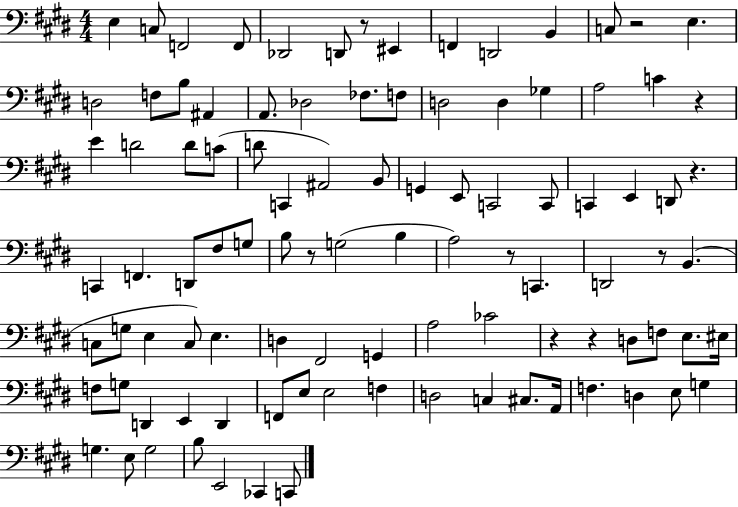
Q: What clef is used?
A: bass